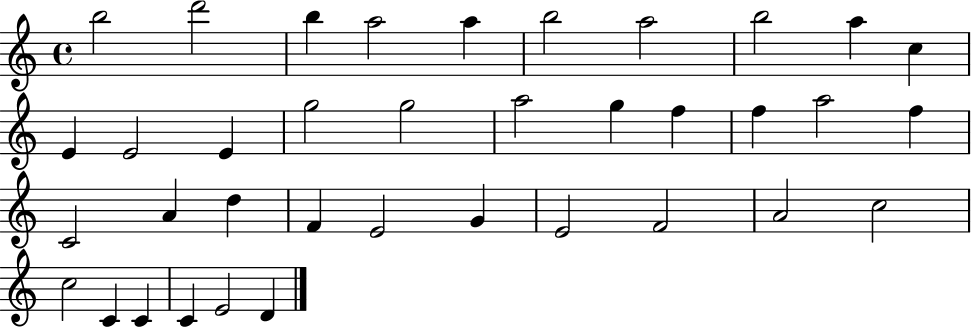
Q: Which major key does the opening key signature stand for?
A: C major